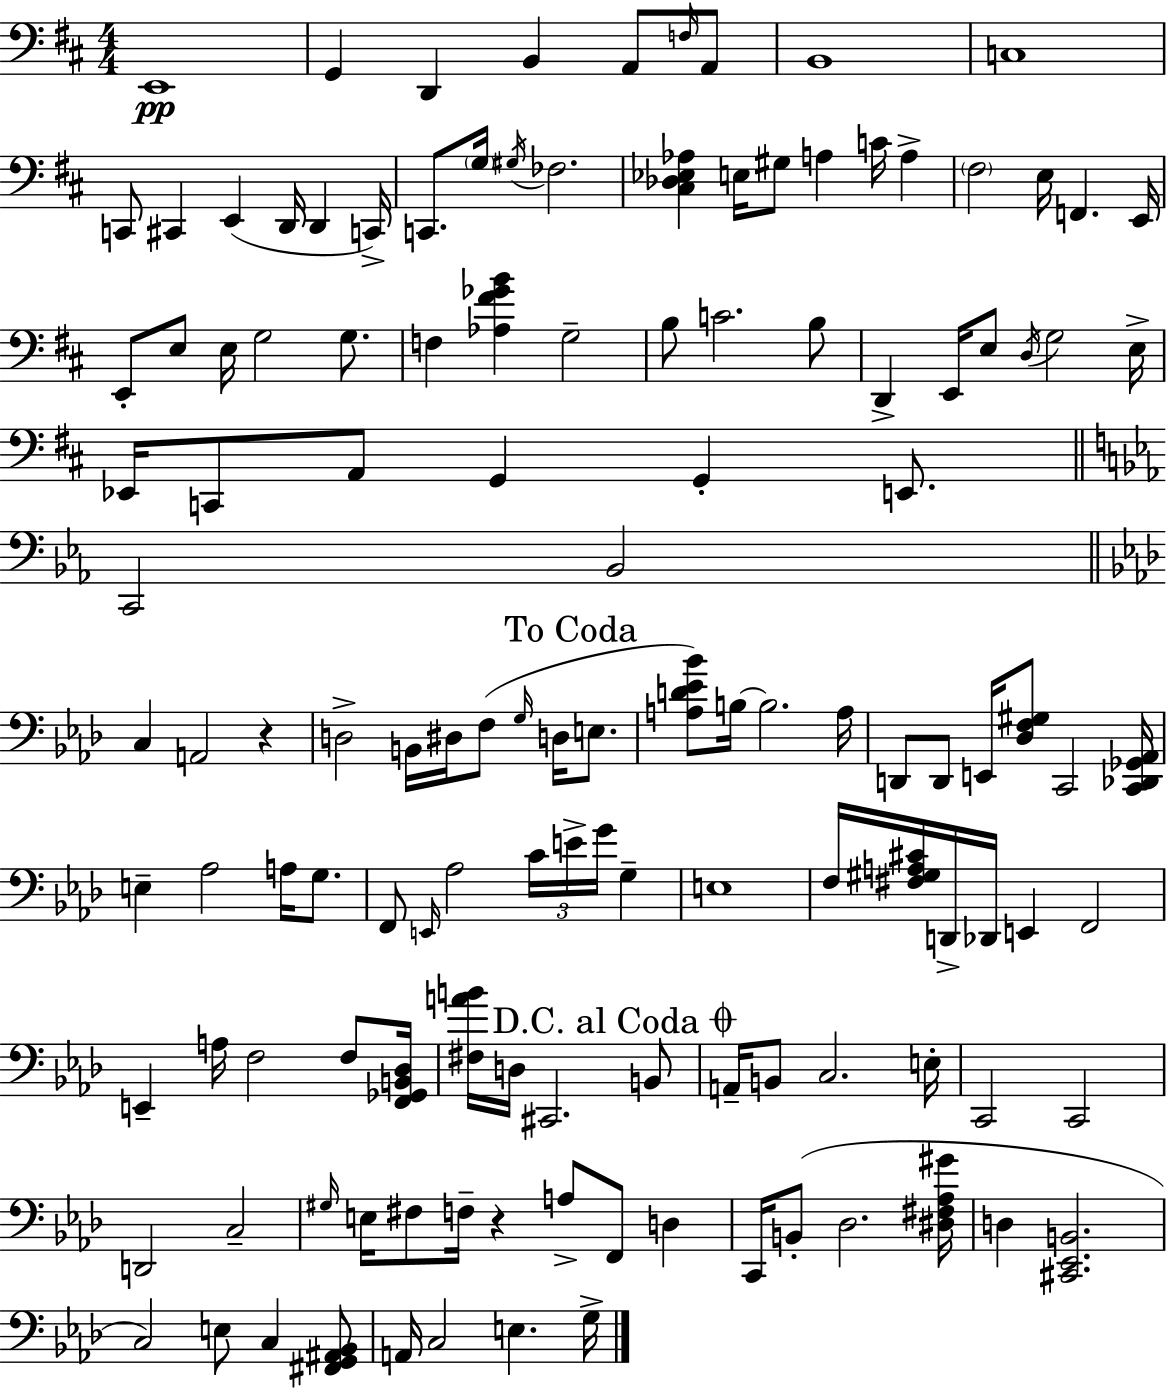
{
  \clef bass
  \numericTimeSignature
  \time 4/4
  \key d \major
  e,1\pp | g,4 d,4 b,4 a,8 \grace { f16 } a,8 | b,1 | c1 | \break c,8 cis,4 e,4( d,16 d,4 c,16->) | c,8. \parenthesize g16 \acciaccatura { gis16 } fes2. | <cis des ees aes>4 e16 gis8 a4 c'16 a4-> | \parenthesize fis2 e16 f,4. e,16 | \break e,8-. e8 e16 g2 g8. | f4 <aes fis' ges' b'>4 g2-- | b8 c'2. b8 | d,4-> e,16 e8 \acciaccatura { d16 } g2 e16-> | \break ees,16 c,8 a,8 g,4 g,4-. e,8. | \bar "||" \break \key c \minor c,2 bes,2 | \bar "||" \break \key aes \major c4 a,2 r4 | d2-> b,16 dis16 f8( \grace { g16 } d16 e8. | \once \override Score.RehearsalMark.break-visibility = #begin-of-line-invisible \once \override Score.RehearsalMark.self-alignment-X = #RIGHT \mark "To Coda" <a d' ees' bes'>8) b16~ b2. a16 | d,8 d,8 e,16 <des f gis>8 c,2 <c, des, ges, aes,>16 | \break e4-- aes2 a16 g8. | f,8 \grace { e,16 } aes2 \tuplet 3/2 { c'16 e'16-> g'16 } g4-- | e1 | f16 <fis gis a cis'>16 d,16-> des,16 e,4 f,2 | \break e,4-- a16 f2 f8 <f, ges, b, des>16 | <fis a' b'>16 d16 cis,2. b,8 | \once \override Score.RehearsalMark.break-visibility = #begin-of-line-invisible \once \override Score.RehearsalMark.self-alignment-X = #RIGHT \mark "D.C. al Coda" <>^\markup { \musicglyph "scripts.coda" } a,16-- b,8 c2. e16-. | c,2 c,2 | \break d,2 c2-- | \grace { gis16 } e16 fis8 f16-- r4 a8-> f,8 d4 | c,16 b,8-.( des2. <dis fis aes gis'>16 | d4 <cis, ees, b,>2. | \break c2) e8 c4 <fis, g, ais, bes,>8 | a,16 c2 e4. g16-> | \bar "|."
}